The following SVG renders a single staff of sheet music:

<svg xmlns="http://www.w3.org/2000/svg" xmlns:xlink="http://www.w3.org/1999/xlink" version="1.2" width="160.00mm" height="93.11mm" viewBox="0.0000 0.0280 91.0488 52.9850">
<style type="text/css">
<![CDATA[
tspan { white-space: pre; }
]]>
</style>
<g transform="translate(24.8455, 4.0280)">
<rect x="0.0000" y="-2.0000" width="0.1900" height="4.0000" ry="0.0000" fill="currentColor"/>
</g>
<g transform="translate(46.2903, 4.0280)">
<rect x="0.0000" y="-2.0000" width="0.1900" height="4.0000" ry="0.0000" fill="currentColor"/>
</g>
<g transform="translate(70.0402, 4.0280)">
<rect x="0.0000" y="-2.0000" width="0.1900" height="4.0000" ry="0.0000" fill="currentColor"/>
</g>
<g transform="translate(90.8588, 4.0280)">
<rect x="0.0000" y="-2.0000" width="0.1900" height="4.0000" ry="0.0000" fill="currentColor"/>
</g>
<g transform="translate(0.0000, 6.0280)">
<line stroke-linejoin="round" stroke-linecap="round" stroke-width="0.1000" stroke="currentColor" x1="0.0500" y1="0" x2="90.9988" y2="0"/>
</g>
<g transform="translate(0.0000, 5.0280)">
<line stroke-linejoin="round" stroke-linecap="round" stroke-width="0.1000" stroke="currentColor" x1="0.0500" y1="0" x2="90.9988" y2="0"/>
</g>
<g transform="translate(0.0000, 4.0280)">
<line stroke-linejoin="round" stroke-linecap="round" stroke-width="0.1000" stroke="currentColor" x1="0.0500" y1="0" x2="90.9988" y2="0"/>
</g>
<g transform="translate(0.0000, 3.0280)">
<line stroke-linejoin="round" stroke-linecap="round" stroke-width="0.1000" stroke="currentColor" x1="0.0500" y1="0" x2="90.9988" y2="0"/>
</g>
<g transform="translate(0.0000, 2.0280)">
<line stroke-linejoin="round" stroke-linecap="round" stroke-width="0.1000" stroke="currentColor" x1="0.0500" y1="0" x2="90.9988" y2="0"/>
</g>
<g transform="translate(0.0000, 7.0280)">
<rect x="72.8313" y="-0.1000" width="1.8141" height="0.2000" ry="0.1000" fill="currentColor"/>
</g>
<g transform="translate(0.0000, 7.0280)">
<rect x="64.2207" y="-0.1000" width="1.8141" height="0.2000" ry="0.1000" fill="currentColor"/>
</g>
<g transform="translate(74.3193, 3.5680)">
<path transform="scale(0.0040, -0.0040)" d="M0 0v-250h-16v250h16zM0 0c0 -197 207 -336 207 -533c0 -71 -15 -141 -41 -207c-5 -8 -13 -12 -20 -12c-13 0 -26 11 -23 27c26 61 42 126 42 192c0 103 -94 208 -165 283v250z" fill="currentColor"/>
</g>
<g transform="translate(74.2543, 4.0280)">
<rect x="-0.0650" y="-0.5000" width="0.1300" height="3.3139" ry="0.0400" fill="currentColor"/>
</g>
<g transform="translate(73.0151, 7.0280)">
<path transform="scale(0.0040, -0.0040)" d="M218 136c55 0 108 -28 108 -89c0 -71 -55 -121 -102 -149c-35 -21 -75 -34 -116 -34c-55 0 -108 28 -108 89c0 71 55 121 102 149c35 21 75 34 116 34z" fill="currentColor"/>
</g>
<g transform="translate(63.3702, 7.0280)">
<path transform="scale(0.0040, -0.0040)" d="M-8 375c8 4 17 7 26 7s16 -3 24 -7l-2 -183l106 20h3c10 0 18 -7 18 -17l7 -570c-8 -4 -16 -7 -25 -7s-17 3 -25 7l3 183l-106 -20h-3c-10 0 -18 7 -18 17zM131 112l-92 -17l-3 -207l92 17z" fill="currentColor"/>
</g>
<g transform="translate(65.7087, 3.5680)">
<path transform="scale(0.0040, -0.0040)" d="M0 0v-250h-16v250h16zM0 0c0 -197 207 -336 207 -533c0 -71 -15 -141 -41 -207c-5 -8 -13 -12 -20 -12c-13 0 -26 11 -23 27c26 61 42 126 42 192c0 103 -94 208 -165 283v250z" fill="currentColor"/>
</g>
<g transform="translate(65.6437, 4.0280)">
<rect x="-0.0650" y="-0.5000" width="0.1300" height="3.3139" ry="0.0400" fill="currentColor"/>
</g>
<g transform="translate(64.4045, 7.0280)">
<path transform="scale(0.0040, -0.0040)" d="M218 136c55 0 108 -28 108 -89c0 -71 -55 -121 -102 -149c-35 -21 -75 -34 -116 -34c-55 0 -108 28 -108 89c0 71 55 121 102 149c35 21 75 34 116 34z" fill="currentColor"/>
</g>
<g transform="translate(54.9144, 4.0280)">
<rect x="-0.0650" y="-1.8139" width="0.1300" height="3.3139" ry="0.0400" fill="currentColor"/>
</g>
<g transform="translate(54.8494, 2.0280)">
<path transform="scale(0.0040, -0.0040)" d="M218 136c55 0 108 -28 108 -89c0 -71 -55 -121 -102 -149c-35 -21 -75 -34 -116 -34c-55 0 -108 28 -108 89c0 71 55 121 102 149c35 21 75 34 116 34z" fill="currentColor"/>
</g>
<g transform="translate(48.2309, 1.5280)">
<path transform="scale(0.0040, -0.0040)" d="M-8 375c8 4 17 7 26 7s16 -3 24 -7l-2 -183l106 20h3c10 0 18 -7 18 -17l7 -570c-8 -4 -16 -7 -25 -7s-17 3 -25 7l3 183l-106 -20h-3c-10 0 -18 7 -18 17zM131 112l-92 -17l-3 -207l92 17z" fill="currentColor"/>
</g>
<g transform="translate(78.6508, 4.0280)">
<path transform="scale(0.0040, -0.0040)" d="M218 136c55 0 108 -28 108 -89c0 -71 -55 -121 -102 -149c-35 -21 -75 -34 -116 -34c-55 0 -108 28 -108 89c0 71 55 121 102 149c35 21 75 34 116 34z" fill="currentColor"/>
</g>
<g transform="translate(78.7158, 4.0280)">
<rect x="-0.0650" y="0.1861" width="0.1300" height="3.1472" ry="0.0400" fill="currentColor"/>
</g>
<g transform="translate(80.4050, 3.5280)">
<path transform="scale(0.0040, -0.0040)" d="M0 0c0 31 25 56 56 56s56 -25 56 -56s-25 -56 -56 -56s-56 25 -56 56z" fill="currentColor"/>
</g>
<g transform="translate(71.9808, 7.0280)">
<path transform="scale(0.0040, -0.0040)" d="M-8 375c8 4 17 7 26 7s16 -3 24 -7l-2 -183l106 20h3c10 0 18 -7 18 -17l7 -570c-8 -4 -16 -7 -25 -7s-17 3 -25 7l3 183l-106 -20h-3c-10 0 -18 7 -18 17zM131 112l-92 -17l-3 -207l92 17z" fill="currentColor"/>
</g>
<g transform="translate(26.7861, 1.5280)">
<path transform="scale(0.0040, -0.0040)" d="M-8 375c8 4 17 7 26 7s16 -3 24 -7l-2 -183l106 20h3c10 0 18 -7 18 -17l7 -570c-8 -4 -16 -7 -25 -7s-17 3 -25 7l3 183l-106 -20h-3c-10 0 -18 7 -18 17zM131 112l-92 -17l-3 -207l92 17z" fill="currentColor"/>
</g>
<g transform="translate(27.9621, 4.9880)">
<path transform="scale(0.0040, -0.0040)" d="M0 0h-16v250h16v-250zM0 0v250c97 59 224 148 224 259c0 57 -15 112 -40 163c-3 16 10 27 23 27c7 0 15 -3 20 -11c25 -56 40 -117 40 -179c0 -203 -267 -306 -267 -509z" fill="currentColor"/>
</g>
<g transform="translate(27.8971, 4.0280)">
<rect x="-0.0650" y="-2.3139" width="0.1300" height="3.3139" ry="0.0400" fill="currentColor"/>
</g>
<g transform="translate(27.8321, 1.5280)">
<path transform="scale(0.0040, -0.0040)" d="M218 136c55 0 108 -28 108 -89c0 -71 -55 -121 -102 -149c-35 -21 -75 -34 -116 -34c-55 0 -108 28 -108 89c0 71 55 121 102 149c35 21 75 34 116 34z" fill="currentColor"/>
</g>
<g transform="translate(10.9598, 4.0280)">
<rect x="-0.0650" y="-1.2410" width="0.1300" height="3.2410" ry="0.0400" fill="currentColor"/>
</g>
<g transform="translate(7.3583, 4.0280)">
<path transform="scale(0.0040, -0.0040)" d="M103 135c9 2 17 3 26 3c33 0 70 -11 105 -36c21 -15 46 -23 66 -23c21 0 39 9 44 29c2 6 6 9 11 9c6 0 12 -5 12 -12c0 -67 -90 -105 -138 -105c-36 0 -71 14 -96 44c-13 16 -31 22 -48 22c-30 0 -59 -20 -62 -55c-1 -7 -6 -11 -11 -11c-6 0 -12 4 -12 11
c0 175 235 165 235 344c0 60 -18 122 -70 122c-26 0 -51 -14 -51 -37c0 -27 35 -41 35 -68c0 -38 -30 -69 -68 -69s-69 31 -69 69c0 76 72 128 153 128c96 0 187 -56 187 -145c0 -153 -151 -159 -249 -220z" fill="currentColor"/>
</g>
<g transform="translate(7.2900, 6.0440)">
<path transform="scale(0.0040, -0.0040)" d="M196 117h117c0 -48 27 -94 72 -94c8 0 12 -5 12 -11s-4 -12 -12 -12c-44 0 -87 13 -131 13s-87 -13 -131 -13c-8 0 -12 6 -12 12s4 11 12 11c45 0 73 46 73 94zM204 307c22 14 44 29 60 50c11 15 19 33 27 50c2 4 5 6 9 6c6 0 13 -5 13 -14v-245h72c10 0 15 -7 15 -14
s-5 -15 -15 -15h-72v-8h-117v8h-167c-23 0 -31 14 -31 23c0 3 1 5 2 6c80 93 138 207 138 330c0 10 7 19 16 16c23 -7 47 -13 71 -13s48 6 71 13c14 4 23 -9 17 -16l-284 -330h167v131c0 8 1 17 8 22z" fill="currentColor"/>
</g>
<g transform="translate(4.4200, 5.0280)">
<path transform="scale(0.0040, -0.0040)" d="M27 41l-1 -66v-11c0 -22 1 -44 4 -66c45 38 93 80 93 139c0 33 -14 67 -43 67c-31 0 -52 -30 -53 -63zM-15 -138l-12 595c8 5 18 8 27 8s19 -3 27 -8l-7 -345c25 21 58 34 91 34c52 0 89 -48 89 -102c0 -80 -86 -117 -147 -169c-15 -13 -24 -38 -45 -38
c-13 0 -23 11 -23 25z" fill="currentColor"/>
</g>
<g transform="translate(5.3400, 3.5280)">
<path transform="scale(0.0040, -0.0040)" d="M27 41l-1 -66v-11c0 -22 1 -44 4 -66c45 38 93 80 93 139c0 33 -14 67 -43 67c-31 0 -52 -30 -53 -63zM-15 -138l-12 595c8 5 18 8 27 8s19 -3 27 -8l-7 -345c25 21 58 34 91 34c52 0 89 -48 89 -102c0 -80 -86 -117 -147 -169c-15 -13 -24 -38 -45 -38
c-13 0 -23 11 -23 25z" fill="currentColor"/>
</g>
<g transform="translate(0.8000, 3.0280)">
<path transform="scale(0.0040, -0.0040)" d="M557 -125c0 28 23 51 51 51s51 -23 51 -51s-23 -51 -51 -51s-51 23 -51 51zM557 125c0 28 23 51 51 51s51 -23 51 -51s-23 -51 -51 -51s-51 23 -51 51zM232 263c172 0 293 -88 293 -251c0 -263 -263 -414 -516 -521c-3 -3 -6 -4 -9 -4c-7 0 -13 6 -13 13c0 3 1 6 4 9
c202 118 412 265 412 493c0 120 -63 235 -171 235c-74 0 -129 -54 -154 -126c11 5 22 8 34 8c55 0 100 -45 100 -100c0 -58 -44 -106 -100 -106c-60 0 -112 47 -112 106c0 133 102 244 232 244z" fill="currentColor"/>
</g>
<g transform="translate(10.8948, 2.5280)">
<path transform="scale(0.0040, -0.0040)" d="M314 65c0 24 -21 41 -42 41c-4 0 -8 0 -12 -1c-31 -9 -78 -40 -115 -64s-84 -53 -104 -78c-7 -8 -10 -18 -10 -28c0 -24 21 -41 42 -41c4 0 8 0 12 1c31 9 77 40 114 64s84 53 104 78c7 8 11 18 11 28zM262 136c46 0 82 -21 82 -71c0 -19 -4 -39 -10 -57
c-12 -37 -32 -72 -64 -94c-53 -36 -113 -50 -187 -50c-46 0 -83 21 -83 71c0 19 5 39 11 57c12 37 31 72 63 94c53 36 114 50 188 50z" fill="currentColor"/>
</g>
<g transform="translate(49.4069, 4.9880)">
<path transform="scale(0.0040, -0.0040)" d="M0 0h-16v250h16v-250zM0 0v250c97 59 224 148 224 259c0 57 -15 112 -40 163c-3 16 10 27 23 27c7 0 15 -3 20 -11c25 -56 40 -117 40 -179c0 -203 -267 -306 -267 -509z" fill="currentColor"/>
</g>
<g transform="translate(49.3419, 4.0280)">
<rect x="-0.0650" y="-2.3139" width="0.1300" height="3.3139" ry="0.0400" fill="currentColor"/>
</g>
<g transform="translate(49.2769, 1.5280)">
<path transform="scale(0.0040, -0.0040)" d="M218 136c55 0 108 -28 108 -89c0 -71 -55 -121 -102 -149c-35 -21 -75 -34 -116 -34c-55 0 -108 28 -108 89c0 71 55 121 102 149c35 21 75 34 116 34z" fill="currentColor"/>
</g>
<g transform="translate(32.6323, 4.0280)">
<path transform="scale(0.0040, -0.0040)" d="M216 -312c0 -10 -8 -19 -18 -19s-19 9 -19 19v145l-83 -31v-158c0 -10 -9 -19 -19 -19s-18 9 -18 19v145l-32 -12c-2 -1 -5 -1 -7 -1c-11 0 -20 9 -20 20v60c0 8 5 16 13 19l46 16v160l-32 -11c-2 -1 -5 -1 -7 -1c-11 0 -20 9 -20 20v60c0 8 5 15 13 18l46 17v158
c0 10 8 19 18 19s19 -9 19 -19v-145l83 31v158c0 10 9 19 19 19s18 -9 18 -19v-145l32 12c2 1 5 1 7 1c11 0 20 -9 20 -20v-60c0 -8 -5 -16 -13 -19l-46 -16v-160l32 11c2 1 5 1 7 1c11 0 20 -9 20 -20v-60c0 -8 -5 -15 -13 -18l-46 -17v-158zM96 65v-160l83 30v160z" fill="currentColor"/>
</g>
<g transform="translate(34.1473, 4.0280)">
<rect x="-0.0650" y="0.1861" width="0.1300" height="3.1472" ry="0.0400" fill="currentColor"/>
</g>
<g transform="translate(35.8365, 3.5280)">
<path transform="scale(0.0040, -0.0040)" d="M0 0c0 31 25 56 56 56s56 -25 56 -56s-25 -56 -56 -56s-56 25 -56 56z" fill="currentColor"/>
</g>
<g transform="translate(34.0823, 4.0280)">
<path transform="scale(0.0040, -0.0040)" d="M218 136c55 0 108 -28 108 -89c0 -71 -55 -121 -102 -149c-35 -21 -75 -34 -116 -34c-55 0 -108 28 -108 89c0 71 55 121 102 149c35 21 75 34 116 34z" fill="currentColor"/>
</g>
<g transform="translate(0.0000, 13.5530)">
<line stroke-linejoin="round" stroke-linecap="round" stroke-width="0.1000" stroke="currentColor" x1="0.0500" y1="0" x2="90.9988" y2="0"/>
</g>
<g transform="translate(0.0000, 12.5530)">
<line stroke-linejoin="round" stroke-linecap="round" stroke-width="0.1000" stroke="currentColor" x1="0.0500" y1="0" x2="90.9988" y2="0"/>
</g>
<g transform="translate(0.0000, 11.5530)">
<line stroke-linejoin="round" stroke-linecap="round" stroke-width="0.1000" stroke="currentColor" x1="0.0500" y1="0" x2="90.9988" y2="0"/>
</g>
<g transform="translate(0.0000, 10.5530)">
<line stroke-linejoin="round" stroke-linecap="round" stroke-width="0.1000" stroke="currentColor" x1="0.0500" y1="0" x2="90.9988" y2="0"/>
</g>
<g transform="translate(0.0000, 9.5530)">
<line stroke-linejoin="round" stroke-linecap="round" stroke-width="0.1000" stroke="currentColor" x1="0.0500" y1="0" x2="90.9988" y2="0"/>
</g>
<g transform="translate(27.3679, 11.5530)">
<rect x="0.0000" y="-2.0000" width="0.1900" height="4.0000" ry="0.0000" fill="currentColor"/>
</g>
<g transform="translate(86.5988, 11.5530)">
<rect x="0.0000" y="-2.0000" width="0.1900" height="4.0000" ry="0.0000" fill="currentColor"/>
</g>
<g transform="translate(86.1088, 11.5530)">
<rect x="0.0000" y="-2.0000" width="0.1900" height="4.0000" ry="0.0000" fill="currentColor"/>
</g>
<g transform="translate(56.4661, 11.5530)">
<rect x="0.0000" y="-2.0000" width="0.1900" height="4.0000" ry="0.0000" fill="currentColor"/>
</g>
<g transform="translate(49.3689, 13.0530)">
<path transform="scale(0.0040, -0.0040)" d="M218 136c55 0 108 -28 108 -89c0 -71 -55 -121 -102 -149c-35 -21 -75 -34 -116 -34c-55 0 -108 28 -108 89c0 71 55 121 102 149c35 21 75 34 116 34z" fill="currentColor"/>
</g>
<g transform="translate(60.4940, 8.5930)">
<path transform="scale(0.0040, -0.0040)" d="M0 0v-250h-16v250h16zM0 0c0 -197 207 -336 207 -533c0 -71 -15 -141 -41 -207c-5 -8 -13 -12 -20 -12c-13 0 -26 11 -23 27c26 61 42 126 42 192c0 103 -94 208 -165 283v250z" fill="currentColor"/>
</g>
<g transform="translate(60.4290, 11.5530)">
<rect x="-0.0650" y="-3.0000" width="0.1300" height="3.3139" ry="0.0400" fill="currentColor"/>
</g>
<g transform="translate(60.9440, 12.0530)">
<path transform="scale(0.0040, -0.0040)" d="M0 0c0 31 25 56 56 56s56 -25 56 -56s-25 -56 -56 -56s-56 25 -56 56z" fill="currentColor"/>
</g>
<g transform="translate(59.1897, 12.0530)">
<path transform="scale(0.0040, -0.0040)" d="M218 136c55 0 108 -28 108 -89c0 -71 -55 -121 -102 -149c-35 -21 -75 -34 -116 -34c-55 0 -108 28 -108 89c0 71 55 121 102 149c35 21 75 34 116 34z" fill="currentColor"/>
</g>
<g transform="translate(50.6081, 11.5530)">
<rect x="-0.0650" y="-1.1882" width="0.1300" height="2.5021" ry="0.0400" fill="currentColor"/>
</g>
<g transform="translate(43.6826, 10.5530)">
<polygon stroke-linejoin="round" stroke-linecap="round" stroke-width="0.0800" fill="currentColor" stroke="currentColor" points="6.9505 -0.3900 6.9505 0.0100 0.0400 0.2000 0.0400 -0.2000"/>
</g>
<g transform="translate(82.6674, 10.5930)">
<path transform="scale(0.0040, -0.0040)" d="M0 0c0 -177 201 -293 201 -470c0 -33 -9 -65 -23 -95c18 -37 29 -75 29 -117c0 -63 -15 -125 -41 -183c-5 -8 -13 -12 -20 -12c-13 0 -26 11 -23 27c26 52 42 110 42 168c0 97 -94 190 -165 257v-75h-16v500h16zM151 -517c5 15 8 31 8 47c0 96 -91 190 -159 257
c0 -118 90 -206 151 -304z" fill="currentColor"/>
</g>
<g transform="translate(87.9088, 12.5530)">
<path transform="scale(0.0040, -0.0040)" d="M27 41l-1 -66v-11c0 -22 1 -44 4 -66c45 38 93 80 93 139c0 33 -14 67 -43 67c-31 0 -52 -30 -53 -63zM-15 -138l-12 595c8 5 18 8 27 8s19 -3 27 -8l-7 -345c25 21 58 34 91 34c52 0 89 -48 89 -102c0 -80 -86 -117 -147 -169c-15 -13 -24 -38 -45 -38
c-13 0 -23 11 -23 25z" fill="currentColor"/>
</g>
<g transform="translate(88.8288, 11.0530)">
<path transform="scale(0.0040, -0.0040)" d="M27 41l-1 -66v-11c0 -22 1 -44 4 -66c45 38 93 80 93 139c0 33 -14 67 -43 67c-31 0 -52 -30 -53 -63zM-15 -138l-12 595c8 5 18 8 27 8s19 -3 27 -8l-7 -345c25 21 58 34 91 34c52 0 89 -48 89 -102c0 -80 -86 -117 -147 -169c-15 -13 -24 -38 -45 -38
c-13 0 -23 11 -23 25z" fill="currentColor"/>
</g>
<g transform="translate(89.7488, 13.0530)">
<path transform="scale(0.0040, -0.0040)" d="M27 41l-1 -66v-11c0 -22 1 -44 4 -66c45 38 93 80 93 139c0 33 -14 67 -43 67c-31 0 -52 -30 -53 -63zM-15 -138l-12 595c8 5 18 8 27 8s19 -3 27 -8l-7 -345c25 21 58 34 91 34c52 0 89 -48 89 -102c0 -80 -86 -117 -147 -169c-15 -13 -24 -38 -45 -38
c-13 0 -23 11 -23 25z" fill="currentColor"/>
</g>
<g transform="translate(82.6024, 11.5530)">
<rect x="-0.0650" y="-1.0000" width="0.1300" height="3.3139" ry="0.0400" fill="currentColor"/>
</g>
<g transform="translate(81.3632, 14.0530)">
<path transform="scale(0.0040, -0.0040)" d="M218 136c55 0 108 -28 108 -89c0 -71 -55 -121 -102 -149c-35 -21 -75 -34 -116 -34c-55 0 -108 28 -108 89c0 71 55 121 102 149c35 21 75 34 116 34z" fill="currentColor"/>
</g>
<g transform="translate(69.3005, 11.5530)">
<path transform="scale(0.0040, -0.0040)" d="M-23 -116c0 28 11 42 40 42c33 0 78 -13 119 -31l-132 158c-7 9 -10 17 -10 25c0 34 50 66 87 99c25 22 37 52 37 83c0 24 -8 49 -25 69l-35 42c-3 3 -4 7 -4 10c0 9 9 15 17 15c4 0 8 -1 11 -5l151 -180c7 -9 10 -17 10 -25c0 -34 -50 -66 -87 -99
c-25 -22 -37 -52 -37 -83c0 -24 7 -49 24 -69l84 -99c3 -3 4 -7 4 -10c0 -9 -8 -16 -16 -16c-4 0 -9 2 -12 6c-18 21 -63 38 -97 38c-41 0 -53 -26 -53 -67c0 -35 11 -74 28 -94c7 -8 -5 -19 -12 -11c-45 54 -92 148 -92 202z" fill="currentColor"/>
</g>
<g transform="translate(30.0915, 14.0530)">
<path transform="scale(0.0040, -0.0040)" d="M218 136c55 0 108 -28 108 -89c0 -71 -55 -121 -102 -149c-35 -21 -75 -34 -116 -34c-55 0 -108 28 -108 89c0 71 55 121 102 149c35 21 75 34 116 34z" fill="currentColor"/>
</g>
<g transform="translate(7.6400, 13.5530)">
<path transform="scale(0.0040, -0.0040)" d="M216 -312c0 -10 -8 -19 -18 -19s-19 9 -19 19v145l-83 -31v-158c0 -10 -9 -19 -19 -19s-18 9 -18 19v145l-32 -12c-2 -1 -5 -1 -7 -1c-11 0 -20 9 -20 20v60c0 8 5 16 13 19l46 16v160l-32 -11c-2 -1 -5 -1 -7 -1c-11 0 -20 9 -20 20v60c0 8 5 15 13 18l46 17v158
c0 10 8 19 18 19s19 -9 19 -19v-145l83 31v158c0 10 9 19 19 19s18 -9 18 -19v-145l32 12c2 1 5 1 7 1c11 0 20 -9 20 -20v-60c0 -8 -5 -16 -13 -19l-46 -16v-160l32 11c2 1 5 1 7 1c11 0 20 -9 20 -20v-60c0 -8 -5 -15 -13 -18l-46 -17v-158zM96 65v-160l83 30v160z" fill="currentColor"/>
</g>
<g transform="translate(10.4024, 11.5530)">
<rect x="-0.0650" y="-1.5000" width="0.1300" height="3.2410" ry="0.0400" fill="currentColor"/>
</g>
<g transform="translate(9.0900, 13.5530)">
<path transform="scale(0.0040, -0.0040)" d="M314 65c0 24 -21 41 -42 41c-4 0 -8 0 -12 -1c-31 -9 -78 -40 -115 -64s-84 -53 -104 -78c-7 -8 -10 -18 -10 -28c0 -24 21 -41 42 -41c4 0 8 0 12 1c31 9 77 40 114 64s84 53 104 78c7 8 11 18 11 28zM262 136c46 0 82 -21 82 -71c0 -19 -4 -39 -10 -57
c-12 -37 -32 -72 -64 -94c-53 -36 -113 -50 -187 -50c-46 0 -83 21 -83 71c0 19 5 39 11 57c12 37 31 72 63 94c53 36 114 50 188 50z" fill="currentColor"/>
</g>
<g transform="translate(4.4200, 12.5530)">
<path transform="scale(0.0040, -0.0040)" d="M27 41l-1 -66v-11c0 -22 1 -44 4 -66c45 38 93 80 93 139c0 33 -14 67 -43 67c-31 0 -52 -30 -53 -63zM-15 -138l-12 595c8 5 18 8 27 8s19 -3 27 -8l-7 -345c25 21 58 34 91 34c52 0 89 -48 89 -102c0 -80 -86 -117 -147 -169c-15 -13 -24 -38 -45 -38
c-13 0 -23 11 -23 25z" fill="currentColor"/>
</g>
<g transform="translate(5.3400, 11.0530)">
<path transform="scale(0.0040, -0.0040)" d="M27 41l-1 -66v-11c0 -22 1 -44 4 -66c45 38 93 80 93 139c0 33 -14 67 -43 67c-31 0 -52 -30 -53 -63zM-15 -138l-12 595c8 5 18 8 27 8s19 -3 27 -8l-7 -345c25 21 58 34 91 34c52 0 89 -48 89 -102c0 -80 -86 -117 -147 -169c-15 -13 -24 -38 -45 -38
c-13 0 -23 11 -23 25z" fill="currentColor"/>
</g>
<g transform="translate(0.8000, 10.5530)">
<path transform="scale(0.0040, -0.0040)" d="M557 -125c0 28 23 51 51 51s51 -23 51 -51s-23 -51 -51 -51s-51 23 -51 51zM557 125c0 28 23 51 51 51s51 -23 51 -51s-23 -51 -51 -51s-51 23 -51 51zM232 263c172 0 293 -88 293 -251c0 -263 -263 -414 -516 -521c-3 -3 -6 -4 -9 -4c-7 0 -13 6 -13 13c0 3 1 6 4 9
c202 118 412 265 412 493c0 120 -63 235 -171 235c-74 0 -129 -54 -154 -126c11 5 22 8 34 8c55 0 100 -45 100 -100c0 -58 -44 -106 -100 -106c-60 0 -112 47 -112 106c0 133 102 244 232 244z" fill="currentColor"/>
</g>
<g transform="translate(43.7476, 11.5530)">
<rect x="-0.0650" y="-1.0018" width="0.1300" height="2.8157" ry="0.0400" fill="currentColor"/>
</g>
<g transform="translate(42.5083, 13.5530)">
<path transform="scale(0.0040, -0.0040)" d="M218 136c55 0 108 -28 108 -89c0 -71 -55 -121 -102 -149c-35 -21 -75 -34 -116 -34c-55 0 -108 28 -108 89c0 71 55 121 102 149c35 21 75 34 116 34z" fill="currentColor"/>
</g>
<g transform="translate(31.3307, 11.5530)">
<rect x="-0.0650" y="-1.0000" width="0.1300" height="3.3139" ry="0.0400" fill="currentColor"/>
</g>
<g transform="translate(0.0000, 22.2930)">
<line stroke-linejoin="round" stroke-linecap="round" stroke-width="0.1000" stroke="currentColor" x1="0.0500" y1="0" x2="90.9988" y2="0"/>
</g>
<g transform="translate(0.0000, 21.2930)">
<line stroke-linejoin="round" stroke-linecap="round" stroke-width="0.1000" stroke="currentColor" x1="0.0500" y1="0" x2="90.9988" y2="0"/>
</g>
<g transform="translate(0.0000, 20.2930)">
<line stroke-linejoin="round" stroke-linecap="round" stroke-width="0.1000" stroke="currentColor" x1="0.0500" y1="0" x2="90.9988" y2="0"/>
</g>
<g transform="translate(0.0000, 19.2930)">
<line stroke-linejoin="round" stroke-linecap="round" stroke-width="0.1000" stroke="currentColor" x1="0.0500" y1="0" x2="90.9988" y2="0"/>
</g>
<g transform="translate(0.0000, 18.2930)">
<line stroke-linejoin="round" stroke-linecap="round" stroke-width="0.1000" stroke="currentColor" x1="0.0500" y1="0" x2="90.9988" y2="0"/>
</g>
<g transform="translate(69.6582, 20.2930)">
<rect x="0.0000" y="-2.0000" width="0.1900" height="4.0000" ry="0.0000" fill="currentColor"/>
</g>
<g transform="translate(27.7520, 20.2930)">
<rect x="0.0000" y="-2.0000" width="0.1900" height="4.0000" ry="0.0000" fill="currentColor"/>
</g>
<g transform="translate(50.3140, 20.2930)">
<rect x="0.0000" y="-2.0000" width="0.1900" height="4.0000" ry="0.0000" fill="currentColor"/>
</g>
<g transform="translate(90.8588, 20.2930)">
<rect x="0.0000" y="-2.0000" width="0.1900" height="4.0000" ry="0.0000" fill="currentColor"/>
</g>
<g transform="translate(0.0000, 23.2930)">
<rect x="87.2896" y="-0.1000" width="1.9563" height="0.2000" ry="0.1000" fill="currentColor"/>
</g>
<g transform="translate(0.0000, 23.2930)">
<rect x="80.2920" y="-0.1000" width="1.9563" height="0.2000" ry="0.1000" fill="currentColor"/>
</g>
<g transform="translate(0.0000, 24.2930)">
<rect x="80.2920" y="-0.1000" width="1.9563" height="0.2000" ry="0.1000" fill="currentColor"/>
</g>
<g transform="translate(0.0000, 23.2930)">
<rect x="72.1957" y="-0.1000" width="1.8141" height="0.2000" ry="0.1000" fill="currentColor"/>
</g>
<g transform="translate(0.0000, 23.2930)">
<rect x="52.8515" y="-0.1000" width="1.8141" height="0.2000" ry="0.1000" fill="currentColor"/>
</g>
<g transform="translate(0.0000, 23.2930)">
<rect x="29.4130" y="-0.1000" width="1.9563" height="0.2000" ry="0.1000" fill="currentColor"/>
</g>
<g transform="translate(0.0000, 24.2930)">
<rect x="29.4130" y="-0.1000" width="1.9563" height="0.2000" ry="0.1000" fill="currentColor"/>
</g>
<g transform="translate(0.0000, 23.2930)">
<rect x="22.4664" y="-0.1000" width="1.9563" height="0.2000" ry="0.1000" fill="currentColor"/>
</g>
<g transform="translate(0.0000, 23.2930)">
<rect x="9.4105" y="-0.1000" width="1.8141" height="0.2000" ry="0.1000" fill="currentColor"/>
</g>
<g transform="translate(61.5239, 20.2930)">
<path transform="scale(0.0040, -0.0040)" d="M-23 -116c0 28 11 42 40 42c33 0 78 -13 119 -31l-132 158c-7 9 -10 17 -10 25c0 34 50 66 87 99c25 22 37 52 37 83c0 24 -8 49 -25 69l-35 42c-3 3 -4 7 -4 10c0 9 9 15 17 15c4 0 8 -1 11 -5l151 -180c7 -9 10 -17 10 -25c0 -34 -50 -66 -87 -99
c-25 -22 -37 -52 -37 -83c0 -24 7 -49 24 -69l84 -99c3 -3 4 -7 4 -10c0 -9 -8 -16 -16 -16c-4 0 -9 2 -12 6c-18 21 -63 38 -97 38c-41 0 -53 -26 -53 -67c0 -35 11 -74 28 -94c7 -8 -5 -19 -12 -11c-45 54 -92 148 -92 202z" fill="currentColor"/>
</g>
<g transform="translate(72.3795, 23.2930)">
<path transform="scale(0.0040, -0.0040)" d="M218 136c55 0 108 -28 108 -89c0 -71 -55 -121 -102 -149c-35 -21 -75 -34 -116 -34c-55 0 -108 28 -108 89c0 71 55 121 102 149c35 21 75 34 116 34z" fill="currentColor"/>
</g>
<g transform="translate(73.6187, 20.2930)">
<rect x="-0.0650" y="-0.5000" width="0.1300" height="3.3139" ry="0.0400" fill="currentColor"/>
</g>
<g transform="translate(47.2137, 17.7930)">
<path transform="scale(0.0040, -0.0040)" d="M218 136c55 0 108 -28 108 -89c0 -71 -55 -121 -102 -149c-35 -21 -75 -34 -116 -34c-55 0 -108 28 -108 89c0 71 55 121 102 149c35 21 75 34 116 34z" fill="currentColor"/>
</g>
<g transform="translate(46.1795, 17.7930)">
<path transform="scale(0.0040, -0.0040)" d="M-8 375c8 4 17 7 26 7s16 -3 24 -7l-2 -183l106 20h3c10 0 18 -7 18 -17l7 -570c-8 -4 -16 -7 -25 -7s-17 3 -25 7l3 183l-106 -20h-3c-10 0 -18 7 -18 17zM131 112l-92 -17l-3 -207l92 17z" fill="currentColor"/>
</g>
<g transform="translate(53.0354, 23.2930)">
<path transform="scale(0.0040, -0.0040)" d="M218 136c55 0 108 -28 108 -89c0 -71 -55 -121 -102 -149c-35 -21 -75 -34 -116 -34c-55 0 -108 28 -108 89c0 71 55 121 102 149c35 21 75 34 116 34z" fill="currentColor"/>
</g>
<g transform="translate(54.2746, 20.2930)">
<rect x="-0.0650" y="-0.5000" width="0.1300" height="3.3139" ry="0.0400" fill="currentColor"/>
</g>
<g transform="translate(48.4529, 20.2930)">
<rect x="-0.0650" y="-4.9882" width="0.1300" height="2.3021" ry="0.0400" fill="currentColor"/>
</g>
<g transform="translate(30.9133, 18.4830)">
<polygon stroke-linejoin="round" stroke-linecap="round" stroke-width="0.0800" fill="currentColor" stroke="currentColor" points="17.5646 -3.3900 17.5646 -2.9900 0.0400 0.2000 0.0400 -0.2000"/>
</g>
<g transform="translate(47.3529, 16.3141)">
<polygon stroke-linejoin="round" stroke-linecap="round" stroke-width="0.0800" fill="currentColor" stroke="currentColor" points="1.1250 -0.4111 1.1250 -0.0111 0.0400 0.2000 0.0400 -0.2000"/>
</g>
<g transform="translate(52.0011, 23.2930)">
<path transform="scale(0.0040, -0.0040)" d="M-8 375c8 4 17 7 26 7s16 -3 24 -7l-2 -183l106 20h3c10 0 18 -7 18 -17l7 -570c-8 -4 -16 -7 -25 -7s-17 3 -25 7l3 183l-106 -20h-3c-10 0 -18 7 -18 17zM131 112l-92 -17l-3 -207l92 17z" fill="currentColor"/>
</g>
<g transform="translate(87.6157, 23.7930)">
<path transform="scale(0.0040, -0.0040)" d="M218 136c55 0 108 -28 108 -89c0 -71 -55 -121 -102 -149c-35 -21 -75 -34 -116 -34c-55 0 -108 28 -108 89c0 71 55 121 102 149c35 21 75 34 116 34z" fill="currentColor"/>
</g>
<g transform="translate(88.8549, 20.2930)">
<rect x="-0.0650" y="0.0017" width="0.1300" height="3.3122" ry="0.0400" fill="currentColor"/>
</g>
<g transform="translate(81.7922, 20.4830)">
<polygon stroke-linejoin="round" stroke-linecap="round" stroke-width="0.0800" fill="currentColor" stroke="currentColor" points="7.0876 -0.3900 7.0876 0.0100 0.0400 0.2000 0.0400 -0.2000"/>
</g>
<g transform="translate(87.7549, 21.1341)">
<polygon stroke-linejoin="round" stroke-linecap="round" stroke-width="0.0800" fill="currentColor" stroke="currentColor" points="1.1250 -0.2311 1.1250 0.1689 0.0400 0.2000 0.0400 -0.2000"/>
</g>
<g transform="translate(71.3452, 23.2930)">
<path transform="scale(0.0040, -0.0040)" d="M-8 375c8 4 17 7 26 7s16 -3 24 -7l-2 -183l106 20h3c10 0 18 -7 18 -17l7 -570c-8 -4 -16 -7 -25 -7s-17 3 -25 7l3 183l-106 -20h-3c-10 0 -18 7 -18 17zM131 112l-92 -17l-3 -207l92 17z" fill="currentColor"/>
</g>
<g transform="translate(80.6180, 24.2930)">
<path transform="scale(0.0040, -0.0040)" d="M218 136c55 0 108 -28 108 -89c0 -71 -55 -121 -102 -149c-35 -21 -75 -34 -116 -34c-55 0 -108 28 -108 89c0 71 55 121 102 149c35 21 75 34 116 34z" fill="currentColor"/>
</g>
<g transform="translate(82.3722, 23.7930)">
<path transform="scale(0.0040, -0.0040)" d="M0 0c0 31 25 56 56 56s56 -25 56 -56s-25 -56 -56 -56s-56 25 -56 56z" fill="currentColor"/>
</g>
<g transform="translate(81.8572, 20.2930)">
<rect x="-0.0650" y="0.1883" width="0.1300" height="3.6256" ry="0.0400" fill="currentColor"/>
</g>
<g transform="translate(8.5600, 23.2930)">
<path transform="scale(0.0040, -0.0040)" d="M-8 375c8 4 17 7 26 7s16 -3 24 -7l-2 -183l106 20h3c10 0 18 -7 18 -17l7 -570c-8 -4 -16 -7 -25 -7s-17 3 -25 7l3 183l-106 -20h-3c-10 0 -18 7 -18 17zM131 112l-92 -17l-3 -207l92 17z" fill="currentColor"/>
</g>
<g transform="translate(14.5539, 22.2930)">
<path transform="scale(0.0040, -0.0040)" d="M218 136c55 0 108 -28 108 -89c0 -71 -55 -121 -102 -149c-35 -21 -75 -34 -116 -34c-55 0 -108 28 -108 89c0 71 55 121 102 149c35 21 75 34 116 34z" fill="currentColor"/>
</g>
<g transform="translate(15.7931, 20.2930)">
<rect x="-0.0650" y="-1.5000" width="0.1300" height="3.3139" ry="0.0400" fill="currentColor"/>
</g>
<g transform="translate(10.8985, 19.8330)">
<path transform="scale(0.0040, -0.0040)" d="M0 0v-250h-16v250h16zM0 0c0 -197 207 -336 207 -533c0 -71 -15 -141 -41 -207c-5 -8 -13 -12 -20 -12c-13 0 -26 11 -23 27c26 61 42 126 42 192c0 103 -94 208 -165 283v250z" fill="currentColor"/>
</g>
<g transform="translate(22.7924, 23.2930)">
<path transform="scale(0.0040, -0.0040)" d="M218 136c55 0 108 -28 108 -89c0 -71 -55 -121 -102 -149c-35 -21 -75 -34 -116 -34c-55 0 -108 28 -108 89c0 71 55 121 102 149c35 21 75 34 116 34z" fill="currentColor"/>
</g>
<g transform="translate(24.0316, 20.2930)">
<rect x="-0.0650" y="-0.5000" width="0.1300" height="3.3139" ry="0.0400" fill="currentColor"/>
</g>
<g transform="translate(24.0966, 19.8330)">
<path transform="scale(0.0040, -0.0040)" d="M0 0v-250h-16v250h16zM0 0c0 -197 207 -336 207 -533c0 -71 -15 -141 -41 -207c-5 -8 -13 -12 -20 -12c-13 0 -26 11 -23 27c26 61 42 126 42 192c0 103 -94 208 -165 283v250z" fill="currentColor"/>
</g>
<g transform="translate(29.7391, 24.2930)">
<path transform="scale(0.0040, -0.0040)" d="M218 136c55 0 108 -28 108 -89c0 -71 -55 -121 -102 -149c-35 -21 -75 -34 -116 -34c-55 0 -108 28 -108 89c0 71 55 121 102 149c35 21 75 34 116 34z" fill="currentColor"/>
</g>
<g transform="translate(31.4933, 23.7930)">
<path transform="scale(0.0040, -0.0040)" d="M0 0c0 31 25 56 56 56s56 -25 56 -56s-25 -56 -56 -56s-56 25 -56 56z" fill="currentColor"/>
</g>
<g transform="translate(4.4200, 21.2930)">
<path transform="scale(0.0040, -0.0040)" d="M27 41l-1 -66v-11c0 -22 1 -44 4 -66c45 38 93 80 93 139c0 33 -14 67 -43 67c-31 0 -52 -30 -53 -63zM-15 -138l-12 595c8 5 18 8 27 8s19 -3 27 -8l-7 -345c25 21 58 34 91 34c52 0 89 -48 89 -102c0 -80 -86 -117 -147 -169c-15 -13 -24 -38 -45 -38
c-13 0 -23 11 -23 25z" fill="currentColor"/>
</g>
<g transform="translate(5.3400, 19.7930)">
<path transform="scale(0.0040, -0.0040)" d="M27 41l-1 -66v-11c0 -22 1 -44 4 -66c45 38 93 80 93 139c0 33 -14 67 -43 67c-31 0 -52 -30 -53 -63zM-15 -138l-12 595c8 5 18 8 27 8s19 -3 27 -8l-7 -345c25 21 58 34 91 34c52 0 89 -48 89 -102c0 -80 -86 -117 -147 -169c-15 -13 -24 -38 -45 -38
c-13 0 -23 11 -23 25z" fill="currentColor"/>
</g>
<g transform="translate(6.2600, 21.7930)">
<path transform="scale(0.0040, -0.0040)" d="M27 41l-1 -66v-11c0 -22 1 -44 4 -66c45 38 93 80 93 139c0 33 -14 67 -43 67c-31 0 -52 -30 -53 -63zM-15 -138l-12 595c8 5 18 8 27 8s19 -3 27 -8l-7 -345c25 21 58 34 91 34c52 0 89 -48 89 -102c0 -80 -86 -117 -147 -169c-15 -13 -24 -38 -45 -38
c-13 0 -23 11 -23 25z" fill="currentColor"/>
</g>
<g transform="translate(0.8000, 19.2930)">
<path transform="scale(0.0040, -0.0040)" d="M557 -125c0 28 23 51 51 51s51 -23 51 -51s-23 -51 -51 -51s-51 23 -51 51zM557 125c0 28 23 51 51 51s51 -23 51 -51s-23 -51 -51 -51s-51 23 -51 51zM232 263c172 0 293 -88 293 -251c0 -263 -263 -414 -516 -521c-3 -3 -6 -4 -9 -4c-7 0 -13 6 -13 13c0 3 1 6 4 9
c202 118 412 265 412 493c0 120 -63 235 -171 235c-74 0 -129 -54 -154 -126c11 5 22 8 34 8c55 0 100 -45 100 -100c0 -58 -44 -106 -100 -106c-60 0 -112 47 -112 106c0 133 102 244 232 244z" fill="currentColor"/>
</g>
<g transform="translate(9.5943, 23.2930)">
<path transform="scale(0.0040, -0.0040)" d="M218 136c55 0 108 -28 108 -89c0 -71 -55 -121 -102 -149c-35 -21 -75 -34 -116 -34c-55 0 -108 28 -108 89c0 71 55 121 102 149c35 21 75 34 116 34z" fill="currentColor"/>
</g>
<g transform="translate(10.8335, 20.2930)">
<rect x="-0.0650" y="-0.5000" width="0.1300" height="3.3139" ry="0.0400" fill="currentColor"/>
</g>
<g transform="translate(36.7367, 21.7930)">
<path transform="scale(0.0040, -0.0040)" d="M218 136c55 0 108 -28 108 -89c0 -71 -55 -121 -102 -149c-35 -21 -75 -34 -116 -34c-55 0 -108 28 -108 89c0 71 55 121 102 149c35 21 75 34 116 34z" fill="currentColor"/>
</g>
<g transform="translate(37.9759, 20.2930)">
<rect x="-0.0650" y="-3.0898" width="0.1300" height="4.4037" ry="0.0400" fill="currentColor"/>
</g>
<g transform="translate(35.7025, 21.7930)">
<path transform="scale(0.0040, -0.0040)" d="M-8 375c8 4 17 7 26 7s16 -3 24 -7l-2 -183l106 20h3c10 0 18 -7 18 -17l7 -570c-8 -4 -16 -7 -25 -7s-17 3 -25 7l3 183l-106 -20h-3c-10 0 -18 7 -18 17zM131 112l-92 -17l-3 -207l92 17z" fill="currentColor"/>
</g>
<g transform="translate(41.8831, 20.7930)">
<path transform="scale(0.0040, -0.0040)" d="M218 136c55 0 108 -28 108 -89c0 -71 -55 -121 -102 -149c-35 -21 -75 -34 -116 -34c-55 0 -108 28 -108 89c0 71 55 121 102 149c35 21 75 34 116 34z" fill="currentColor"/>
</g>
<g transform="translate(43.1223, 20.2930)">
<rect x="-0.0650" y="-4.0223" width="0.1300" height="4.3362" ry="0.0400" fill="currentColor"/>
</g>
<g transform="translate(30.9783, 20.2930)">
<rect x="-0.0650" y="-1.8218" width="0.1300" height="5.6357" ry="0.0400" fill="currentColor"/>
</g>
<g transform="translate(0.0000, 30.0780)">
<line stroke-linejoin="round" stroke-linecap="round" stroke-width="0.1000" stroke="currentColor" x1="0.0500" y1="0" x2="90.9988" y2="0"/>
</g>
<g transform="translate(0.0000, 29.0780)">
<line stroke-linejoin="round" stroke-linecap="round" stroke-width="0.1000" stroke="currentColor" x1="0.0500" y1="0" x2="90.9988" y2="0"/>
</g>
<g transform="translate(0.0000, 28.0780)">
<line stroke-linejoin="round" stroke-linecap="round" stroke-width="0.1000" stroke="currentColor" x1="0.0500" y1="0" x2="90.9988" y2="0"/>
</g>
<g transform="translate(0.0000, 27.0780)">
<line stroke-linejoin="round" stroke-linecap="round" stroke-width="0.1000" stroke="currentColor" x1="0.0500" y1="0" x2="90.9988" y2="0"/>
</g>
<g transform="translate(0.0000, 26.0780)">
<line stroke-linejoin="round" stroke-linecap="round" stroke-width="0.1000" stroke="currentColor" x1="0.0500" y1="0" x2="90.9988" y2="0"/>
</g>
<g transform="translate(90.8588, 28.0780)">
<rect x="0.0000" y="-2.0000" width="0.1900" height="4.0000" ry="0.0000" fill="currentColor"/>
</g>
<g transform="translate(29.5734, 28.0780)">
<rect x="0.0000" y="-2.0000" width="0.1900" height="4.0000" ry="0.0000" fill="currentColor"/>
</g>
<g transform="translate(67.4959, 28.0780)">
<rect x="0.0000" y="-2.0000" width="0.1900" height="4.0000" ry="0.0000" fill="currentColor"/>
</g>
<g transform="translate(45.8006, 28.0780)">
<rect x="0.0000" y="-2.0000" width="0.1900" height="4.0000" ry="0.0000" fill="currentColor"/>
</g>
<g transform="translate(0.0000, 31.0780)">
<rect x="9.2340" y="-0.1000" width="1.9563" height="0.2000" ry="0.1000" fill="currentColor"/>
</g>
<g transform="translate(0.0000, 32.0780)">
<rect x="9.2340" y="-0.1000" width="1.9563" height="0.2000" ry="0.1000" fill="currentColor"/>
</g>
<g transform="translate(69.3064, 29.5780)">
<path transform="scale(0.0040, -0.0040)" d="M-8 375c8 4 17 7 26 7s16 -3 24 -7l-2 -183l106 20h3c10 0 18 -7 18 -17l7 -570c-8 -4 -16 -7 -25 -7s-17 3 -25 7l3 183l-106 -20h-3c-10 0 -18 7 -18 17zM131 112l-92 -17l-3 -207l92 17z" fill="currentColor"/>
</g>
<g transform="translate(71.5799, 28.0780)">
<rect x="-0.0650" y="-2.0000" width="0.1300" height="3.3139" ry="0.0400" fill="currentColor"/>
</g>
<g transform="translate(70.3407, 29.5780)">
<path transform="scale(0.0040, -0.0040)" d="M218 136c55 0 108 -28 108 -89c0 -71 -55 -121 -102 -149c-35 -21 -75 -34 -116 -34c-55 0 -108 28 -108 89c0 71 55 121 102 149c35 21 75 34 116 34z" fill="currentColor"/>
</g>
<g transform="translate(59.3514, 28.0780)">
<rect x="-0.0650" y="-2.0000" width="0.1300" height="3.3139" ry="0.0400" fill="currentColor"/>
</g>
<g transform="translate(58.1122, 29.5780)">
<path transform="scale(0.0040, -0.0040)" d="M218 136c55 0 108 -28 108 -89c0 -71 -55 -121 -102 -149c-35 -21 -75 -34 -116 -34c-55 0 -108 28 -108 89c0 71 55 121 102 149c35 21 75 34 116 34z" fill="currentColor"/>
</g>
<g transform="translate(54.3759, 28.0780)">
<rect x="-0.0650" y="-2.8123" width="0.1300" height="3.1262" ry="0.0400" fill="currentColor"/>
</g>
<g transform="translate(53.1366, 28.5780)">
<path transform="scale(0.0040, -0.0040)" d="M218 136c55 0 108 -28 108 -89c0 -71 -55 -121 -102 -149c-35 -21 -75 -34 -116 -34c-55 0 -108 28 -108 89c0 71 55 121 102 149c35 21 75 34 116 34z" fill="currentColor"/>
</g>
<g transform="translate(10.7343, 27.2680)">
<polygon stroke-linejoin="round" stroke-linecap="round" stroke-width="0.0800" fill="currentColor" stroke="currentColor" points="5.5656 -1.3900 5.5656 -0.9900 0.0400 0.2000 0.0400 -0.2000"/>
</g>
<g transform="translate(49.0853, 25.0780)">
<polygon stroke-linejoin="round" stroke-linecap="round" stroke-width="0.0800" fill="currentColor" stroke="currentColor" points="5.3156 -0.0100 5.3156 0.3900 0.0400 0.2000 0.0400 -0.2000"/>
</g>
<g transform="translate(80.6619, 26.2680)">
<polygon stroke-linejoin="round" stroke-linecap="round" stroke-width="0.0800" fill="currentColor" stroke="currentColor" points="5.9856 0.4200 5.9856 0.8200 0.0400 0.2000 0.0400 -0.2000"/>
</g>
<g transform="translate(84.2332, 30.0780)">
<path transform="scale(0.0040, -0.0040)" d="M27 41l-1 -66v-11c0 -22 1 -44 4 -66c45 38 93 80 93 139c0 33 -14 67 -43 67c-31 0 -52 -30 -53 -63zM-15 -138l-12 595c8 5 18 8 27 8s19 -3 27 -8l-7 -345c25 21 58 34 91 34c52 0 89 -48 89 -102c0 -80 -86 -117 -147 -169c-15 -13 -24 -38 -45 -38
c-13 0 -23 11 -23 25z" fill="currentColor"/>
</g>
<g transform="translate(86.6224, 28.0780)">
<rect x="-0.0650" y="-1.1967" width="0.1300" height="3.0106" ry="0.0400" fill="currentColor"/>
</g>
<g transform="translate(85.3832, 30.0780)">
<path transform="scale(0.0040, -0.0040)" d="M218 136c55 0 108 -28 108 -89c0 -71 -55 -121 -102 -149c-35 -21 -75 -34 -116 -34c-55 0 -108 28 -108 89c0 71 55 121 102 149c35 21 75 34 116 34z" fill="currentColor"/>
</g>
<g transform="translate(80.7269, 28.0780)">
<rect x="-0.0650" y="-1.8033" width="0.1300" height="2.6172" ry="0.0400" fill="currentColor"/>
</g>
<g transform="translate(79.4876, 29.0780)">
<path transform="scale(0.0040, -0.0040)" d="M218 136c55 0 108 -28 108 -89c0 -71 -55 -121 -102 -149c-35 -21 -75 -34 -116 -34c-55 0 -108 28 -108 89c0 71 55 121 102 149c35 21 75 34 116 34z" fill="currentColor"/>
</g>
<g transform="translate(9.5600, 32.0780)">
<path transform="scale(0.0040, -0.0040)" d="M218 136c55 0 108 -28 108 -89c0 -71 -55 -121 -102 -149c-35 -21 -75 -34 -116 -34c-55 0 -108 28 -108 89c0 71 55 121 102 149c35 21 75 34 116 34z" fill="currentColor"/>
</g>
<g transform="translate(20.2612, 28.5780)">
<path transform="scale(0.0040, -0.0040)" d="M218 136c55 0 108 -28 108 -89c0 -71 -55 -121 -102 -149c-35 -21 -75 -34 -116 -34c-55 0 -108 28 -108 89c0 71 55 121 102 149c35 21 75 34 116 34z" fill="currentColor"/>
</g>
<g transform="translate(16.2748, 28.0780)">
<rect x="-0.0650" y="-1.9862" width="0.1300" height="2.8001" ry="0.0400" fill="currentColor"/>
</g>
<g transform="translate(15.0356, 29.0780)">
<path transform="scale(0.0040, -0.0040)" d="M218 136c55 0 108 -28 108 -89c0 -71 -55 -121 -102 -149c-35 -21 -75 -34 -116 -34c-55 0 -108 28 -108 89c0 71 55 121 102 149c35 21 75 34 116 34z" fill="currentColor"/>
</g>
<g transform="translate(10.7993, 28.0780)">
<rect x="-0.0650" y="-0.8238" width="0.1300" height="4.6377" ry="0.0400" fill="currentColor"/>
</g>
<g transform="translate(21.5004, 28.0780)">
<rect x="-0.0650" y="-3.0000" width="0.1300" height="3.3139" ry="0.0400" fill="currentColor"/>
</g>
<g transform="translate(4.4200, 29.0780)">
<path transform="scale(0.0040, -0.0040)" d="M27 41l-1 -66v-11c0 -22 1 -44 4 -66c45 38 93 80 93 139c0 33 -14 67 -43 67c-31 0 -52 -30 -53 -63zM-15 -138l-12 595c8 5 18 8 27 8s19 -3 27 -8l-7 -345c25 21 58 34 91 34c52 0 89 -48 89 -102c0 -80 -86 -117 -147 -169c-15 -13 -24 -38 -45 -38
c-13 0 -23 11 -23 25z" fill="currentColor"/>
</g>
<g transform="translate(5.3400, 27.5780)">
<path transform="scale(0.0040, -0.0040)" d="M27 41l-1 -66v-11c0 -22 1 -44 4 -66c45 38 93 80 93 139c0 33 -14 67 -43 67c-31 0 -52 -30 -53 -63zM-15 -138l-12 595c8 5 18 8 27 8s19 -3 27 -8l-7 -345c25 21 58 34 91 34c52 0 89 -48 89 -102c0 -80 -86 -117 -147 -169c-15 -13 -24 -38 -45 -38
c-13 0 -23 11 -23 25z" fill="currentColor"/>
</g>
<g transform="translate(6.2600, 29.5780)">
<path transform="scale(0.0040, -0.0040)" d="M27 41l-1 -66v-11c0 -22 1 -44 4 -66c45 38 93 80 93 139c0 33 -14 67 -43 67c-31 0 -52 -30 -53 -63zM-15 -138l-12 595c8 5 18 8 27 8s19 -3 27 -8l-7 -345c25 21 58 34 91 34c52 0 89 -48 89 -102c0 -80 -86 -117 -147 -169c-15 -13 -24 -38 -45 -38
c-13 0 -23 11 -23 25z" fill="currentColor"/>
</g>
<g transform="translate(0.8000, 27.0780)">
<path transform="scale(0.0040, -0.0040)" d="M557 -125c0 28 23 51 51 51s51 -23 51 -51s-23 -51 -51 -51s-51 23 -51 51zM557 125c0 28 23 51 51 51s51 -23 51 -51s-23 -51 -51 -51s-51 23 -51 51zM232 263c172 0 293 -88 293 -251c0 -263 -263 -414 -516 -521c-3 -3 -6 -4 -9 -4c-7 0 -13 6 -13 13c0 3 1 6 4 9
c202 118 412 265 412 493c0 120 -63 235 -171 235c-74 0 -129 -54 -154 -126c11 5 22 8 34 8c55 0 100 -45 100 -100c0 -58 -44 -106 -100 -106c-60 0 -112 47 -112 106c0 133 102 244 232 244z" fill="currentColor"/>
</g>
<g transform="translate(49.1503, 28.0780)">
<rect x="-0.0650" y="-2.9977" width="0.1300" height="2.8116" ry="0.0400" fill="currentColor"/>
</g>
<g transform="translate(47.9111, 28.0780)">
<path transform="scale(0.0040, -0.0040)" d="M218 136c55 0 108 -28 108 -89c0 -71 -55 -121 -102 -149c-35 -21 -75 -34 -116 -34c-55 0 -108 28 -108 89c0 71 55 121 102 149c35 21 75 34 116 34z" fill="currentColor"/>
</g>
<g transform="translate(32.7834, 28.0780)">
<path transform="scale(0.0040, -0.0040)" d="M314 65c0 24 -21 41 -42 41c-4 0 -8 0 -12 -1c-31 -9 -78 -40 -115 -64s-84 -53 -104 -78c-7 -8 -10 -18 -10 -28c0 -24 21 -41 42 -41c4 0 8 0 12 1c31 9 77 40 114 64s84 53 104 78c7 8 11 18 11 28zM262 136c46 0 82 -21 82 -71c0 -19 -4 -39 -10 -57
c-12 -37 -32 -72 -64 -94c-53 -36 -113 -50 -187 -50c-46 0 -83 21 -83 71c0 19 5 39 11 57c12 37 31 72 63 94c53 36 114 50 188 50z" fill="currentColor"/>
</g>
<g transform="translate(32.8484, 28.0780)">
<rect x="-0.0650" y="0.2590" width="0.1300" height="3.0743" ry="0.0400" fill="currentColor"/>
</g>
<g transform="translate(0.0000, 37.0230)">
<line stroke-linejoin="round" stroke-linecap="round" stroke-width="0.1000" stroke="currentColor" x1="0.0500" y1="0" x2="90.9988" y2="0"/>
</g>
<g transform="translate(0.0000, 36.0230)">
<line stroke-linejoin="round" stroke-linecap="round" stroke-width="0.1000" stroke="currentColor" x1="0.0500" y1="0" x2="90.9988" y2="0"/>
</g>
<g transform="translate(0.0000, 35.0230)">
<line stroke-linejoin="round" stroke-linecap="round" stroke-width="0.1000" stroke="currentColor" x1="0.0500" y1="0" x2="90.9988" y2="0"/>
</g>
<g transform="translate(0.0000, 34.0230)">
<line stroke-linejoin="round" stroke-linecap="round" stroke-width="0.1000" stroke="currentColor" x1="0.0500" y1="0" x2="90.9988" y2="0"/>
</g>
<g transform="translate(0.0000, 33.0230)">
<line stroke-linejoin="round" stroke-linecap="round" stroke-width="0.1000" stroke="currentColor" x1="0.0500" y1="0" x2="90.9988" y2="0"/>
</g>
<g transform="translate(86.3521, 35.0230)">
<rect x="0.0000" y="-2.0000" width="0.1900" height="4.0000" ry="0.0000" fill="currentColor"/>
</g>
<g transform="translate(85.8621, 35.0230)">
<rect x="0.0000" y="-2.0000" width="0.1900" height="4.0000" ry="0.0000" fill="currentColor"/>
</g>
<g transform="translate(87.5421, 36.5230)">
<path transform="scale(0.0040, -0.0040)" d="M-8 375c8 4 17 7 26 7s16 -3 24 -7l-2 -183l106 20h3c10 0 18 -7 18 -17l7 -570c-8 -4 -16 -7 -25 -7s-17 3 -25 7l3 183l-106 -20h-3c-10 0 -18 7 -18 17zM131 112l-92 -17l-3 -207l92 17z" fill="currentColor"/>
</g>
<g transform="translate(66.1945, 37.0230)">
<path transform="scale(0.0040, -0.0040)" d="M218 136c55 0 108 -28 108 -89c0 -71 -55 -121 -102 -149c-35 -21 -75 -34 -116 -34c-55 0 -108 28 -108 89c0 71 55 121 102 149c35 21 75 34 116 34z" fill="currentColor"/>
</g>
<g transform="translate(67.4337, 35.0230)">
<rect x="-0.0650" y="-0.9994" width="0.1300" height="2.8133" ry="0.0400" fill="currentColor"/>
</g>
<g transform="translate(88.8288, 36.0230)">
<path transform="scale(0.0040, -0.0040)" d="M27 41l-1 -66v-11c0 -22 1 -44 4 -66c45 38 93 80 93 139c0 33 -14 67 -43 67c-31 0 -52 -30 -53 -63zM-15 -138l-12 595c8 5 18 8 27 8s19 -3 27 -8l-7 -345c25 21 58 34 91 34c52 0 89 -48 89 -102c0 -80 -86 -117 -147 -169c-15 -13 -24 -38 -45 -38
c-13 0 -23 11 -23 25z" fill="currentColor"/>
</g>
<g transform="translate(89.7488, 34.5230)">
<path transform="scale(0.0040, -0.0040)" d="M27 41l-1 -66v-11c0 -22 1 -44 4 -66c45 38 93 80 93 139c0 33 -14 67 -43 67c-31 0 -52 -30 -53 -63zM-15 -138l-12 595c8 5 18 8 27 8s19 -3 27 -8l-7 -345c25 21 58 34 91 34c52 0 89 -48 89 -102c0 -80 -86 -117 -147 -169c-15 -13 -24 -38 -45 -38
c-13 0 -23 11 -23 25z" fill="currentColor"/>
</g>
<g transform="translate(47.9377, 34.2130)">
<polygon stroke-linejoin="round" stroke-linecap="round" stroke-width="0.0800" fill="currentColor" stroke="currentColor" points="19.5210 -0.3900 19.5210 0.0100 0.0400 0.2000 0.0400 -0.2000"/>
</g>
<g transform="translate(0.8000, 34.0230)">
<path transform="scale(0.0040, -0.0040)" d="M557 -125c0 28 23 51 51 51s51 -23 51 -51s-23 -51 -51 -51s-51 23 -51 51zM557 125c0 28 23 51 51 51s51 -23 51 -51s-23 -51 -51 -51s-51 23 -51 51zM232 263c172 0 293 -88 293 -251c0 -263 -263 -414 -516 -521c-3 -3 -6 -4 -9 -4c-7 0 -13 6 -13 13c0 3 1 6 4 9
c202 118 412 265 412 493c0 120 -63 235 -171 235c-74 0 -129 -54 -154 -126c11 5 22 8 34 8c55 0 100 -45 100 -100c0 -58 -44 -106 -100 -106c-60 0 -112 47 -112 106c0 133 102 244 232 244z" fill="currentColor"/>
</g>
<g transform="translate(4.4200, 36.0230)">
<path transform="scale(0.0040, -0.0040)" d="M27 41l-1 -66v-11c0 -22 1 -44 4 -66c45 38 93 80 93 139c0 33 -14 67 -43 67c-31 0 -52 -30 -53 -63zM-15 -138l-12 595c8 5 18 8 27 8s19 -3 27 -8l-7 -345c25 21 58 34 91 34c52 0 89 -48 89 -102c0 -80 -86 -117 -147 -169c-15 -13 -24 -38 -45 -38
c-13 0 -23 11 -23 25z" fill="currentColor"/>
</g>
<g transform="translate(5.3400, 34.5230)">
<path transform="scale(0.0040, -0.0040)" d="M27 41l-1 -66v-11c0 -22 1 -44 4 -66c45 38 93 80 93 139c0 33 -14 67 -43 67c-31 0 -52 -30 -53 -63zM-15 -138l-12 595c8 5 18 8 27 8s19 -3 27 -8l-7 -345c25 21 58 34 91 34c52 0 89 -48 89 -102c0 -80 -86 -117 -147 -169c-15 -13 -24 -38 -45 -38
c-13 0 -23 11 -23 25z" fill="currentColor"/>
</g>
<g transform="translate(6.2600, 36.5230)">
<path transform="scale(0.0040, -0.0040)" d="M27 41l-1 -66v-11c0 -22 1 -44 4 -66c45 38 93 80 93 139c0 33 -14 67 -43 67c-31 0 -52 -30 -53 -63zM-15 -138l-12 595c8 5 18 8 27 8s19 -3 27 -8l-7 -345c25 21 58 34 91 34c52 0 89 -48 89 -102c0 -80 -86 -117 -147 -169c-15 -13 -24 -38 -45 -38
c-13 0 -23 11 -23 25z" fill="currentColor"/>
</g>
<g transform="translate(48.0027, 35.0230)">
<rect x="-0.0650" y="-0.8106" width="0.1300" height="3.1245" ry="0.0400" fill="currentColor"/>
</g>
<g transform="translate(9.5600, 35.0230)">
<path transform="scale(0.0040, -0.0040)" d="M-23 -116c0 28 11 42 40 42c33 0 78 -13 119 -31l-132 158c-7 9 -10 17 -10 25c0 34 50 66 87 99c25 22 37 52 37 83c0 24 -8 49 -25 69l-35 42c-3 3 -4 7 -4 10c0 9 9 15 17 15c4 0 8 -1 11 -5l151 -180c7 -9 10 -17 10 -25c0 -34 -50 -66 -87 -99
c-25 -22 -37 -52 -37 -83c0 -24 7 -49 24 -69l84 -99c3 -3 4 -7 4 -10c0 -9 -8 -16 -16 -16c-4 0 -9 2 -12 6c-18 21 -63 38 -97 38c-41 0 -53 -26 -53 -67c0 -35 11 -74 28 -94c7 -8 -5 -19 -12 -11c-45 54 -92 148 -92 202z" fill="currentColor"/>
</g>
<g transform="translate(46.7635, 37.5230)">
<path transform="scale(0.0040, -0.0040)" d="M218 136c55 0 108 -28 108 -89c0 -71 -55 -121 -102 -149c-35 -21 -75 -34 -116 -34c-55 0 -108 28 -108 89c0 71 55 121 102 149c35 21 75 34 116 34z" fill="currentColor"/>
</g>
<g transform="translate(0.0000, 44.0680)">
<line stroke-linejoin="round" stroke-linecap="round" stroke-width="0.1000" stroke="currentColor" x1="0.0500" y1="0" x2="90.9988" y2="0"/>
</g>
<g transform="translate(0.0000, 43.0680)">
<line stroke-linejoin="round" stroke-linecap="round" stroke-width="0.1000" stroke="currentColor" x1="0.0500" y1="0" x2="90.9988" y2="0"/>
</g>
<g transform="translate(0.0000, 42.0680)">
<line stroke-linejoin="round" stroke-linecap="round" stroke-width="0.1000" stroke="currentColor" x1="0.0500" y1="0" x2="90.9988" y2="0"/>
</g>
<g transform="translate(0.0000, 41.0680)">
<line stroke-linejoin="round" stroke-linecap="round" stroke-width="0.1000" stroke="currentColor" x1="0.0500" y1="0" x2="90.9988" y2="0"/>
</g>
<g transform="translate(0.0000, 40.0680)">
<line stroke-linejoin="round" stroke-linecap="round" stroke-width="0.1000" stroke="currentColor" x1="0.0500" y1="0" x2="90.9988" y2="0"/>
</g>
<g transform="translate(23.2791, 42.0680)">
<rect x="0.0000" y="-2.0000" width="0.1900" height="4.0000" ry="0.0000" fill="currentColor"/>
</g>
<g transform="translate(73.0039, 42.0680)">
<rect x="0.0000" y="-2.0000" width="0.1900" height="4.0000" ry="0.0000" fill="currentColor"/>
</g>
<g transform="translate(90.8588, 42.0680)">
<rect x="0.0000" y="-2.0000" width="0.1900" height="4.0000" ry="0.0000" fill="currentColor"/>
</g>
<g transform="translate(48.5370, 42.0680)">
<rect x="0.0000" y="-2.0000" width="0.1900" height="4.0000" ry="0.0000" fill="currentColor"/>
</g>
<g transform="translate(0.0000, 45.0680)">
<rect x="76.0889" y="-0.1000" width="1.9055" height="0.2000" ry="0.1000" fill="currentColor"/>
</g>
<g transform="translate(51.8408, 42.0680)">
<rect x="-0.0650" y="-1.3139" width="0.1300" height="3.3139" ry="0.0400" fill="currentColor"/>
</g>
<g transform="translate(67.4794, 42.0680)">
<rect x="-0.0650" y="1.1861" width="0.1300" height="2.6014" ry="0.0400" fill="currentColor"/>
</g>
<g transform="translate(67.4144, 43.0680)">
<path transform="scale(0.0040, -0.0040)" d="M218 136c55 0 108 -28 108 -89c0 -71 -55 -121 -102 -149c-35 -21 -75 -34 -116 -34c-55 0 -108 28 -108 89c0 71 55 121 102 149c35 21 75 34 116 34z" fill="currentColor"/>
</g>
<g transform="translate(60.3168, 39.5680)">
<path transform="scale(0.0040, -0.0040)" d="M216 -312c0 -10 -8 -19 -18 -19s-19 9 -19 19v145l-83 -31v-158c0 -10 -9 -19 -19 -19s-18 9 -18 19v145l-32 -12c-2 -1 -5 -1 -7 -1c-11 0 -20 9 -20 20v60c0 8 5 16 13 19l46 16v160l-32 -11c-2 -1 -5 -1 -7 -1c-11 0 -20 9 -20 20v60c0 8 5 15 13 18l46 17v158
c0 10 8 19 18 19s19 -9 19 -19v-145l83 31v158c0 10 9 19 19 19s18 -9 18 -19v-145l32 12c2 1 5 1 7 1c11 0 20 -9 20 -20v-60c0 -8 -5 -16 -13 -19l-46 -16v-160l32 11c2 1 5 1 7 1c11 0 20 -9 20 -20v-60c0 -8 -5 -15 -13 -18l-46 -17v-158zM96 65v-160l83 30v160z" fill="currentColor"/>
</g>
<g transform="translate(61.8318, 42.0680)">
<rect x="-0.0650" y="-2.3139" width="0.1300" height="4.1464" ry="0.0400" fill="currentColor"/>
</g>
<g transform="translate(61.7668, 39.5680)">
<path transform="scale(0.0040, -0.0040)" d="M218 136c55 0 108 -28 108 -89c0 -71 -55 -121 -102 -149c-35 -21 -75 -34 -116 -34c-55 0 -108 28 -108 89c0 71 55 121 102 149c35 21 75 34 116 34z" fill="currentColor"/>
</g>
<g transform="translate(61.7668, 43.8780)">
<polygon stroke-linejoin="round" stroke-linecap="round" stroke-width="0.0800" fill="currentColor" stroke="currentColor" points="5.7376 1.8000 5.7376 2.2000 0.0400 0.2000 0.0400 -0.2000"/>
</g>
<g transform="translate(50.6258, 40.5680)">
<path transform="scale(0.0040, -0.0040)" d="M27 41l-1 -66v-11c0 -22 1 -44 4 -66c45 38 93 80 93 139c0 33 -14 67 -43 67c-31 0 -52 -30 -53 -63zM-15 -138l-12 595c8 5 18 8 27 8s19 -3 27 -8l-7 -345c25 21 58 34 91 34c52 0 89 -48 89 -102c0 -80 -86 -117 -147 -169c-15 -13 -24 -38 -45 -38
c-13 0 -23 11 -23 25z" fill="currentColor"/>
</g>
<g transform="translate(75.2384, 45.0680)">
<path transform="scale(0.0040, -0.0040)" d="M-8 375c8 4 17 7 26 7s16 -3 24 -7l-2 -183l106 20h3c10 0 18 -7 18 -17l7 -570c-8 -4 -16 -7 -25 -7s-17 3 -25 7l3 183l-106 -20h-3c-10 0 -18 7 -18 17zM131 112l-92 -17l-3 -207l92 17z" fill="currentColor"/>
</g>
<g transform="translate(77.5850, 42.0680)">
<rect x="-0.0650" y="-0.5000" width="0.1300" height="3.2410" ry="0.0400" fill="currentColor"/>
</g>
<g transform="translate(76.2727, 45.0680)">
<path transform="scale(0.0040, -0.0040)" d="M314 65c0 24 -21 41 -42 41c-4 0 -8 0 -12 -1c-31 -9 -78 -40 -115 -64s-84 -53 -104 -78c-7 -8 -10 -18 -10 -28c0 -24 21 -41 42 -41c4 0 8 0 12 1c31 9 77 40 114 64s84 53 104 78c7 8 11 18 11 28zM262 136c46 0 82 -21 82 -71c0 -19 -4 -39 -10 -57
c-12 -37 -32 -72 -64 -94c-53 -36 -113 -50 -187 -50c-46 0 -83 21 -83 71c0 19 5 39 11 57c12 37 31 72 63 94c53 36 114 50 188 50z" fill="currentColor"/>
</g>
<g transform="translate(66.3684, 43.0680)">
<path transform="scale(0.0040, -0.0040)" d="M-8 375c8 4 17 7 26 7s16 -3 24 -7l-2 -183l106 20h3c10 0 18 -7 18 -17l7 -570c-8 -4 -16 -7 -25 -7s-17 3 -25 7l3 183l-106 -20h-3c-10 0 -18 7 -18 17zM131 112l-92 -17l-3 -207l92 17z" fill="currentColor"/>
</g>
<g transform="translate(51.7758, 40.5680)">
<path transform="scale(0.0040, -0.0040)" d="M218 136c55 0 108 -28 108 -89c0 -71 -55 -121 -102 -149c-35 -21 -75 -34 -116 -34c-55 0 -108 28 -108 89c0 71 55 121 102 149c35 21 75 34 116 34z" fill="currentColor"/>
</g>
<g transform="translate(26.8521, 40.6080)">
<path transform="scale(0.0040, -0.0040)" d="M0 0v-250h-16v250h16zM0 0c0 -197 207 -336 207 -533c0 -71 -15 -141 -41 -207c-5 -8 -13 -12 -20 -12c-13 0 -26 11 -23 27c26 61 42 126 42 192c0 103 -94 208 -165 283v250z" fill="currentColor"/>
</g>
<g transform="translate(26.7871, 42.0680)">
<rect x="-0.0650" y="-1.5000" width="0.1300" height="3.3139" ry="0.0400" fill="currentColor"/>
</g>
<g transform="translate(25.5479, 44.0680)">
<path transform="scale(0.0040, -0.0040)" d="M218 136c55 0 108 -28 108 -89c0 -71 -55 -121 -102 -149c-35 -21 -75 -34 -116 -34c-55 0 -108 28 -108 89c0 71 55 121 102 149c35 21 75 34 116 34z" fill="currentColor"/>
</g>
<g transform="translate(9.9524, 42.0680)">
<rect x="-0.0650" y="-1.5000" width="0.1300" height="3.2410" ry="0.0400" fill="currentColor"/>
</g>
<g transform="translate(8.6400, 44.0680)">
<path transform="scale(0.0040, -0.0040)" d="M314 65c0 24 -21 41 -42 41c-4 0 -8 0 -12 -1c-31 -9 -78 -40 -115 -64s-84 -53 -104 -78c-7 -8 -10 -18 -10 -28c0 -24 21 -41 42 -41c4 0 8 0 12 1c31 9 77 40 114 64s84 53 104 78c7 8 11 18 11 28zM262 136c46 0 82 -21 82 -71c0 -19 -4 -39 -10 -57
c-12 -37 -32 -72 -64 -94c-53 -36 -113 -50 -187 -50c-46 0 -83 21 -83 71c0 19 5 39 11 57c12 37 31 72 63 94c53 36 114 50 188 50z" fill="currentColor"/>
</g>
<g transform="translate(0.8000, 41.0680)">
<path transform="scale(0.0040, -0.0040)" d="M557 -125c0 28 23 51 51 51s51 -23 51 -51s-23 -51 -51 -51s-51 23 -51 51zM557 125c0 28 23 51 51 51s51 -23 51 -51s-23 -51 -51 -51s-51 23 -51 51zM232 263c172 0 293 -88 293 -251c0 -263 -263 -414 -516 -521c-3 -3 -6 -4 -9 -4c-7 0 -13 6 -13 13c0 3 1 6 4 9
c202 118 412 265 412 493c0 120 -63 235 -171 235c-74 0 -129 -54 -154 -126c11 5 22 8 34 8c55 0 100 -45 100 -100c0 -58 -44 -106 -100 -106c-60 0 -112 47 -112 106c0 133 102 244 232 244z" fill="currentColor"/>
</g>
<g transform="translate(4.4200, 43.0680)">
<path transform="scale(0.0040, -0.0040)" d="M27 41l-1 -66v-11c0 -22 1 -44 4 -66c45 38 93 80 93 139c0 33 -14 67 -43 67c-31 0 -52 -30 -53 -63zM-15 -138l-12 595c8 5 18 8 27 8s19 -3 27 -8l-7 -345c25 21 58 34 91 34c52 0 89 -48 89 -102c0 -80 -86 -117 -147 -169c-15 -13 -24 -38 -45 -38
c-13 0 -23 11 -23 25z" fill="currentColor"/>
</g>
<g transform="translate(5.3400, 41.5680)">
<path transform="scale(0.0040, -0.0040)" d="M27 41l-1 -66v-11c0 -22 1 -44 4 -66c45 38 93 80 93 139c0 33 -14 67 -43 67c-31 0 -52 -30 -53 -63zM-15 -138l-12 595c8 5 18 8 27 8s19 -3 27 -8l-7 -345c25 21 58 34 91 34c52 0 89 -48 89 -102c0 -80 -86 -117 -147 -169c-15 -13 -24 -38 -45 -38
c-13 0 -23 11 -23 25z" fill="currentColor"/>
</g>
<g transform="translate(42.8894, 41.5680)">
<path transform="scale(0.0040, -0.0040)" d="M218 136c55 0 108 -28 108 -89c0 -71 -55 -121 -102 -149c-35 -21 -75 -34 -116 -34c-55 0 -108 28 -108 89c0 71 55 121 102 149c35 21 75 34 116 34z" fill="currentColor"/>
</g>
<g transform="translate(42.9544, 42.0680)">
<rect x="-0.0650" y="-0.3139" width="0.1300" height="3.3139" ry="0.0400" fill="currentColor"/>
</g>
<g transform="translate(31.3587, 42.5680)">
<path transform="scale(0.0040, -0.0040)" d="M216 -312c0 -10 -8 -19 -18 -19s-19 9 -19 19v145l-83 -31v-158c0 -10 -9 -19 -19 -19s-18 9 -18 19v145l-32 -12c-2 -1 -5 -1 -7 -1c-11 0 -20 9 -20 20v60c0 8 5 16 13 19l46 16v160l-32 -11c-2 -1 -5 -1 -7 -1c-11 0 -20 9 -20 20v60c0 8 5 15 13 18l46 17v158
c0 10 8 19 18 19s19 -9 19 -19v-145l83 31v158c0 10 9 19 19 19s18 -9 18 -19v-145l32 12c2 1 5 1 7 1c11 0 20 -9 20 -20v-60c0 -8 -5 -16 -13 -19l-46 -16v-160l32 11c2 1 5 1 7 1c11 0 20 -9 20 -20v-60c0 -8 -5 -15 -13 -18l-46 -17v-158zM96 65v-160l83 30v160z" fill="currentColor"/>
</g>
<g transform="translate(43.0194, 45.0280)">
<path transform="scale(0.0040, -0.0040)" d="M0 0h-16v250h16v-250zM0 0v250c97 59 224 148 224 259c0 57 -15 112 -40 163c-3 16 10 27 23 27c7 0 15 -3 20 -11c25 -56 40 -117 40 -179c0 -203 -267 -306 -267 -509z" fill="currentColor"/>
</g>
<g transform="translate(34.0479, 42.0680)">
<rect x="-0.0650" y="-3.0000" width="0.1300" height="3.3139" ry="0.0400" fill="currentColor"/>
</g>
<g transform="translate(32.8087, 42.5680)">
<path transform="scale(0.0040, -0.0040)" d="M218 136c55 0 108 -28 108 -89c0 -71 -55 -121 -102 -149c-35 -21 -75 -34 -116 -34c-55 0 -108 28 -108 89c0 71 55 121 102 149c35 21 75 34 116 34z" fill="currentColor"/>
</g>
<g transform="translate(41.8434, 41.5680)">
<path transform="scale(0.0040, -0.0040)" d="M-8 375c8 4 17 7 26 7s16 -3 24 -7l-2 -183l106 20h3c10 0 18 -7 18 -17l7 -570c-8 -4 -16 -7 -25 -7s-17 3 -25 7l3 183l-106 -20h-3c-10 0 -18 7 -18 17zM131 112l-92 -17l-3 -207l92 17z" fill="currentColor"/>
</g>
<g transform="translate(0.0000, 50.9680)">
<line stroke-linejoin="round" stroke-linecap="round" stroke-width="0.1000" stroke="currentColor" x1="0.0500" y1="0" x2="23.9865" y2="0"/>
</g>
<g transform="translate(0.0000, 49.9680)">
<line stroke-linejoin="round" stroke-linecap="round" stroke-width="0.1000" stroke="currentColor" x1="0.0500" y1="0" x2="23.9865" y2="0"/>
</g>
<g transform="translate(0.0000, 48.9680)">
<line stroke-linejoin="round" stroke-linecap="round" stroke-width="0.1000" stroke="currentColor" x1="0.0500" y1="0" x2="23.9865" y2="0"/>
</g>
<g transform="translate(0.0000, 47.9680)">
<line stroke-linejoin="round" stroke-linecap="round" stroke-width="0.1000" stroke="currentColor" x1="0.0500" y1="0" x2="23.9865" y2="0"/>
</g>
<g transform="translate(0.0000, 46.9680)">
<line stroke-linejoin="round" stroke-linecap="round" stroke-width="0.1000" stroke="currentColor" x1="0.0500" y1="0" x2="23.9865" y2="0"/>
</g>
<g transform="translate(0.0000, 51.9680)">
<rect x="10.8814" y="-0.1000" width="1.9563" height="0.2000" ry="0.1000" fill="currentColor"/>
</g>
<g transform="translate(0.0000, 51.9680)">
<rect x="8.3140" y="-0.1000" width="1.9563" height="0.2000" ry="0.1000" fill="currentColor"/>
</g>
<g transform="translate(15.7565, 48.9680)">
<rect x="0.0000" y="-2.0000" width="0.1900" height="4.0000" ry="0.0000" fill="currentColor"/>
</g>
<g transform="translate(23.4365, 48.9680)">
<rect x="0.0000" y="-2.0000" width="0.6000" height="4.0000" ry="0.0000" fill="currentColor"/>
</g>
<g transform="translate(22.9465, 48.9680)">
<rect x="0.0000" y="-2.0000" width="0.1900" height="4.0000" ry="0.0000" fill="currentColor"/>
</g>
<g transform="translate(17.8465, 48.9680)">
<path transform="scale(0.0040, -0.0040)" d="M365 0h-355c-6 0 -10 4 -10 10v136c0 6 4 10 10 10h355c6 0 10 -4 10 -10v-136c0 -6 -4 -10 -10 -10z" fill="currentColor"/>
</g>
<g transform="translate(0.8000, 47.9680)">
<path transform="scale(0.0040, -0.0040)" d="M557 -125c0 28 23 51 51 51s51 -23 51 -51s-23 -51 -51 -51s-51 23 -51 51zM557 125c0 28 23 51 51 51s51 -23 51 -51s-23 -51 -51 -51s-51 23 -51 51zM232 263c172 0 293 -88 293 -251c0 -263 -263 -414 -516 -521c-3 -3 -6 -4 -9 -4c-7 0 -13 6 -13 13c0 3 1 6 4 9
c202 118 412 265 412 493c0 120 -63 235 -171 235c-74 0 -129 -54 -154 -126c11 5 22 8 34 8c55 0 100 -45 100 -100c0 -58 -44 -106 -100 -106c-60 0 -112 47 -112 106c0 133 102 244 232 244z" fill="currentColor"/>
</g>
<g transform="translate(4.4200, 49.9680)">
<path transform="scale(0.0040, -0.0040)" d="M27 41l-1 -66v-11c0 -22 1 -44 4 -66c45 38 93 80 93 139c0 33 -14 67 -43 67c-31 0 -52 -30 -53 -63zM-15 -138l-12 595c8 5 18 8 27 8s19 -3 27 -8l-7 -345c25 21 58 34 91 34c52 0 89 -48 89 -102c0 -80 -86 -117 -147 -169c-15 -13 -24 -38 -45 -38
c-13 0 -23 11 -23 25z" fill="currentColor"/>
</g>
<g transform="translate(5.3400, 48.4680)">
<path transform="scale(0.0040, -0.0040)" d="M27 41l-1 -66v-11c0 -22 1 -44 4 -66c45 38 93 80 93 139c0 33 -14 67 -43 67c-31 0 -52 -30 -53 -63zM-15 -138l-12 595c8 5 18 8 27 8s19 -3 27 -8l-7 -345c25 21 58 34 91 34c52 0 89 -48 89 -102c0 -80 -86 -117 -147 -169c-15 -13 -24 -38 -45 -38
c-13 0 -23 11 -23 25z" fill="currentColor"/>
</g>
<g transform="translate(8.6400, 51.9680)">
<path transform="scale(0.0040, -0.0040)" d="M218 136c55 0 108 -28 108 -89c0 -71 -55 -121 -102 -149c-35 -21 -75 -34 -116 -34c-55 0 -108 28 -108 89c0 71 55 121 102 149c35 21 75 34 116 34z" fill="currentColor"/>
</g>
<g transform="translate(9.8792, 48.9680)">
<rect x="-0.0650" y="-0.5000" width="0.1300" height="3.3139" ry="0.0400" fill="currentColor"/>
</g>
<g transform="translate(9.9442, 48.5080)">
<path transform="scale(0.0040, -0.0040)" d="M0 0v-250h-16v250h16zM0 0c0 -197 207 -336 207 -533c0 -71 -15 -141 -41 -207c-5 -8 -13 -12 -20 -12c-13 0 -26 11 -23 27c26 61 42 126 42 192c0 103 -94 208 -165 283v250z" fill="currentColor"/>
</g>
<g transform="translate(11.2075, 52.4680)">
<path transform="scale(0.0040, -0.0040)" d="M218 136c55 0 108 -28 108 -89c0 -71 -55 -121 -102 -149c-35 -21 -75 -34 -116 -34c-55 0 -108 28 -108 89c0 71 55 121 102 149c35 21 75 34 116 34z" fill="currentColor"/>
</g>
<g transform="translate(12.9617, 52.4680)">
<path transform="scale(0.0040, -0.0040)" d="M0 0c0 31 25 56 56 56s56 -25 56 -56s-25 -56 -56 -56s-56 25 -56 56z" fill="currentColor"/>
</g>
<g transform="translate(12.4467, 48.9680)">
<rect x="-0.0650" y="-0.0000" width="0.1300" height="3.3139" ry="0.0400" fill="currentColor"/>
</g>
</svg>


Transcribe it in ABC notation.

X:1
T:
M:2/4
L:1/8
K:Bb clef=bass
G,4 | =B, ^D,3 | =B, A,2 =E,, | =E,, D,3 |
^G,,4 | F,,2 G,, A,, | C,3/2 z2 F,,/2 ||
K:Eb clef=bass
=E,, G,,2 =E,, | C,,3/2 =A,, C, =B,/2 | =E,,2 z2 | =E,,2 C,,3/2 D,,/2 |
C,, B,, C,2 | D,4 | D, C, A,,2 | =A,,2 B,, _G,, |
z2 F,, G,, ||
K:Bb clef=bass
G,,4 | G,, ^C,2 =E, | _G,2 ^B, =B,, | =E,,4 |
E,, D,,3 | z4 |]